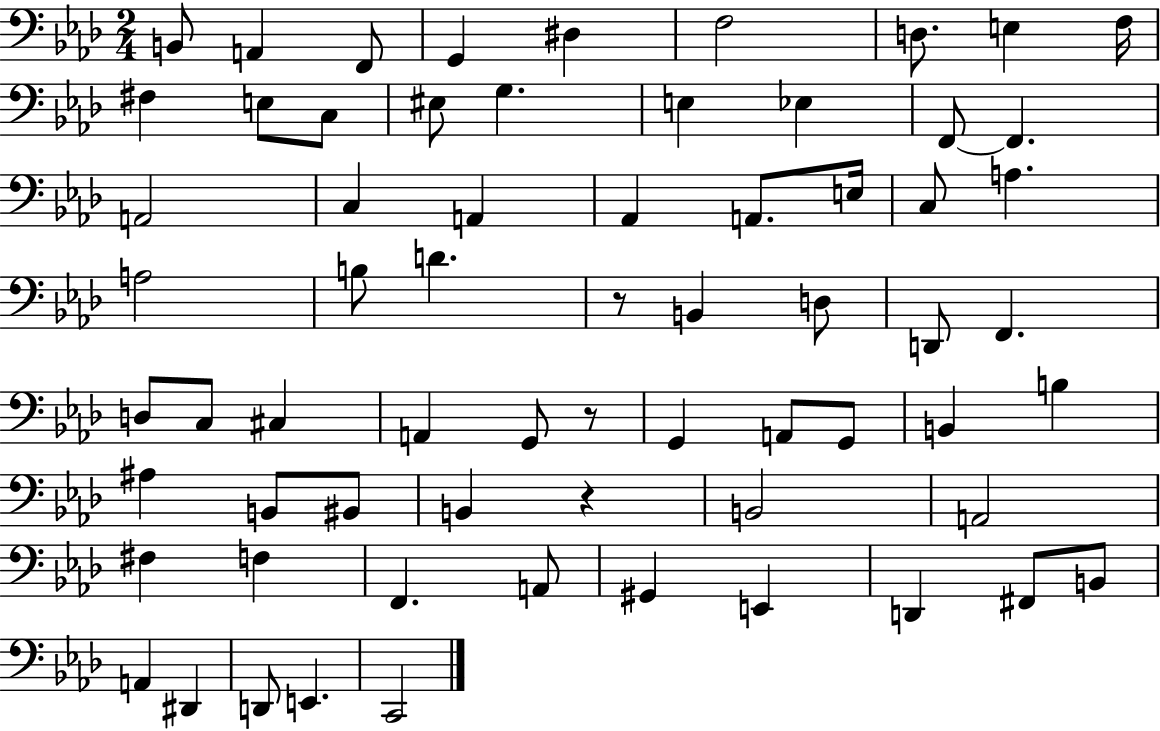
{
  \clef bass
  \numericTimeSignature
  \time 2/4
  \key aes \major
  b,8 a,4 f,8 | g,4 dis4 | f2 | d8. e4 f16 | \break fis4 e8 c8 | eis8 g4. | e4 ees4 | f,8~ f,4. | \break a,2 | c4 a,4 | aes,4 a,8. e16 | c8 a4. | \break a2 | b8 d'4. | r8 b,4 d8 | d,8 f,4. | \break d8 c8 cis4 | a,4 g,8 r8 | g,4 a,8 g,8 | b,4 b4 | \break ais4 b,8 bis,8 | b,4 r4 | b,2 | a,2 | \break fis4 f4 | f,4. a,8 | gis,4 e,4 | d,4 fis,8 b,8 | \break a,4 dis,4 | d,8 e,4. | c,2 | \bar "|."
}